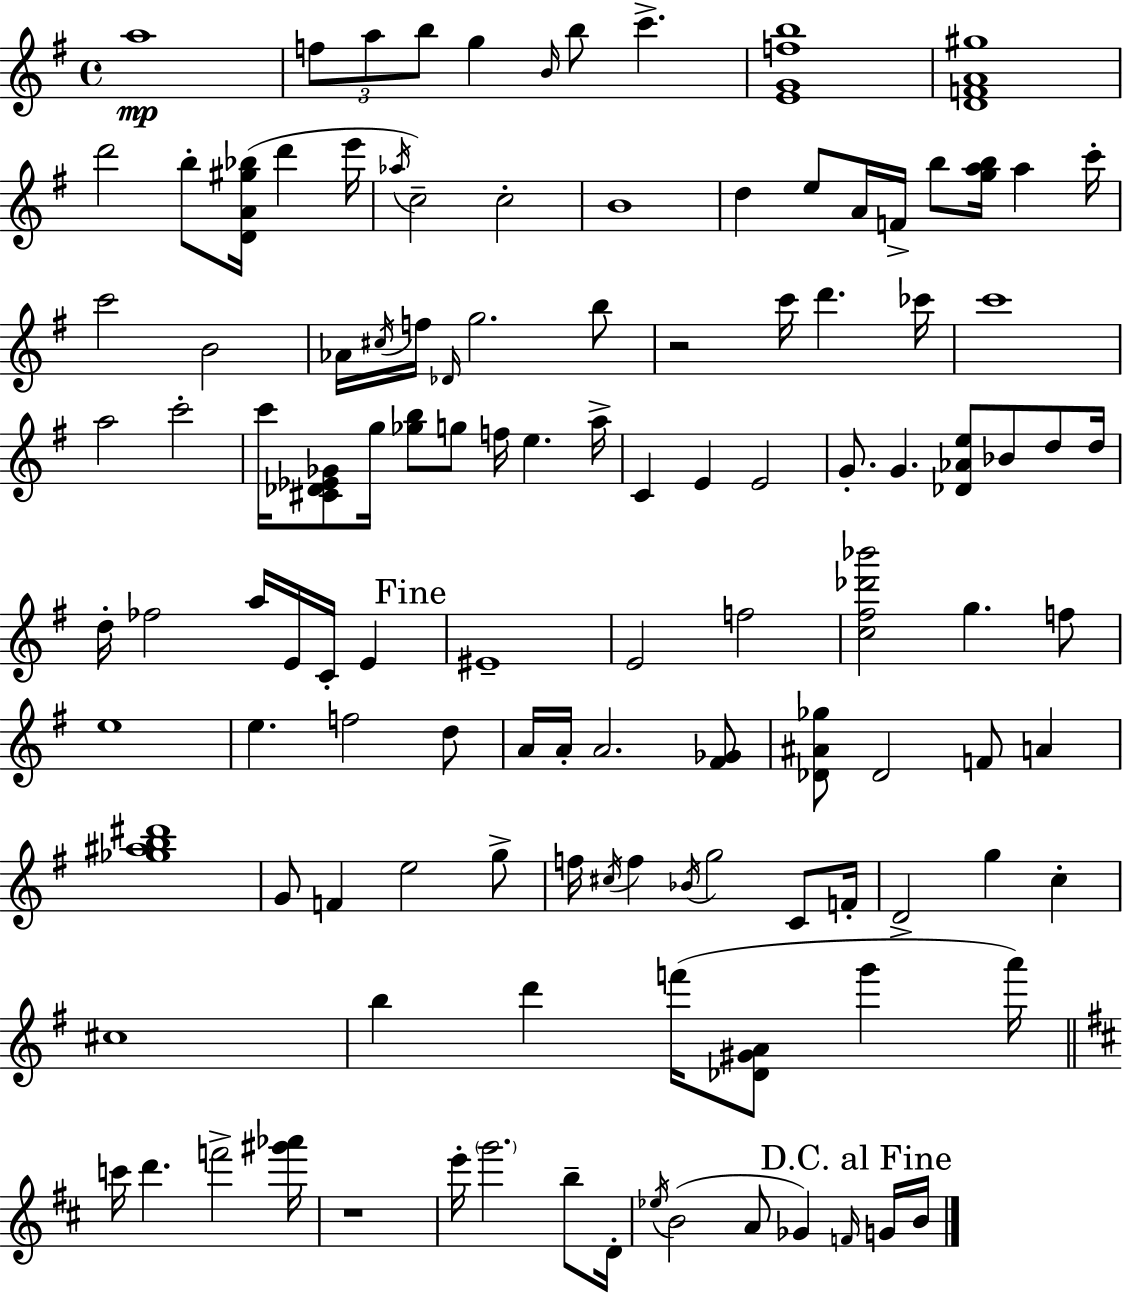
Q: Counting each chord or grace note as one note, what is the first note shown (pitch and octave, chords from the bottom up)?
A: A5